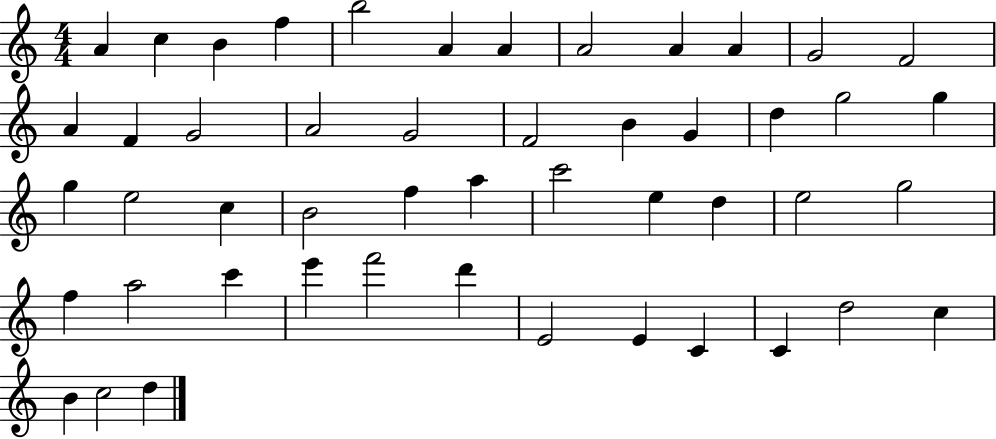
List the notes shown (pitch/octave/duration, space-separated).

A4/q C5/q B4/q F5/q B5/h A4/q A4/q A4/h A4/q A4/q G4/h F4/h A4/q F4/q G4/h A4/h G4/h F4/h B4/q G4/q D5/q G5/h G5/q G5/q E5/h C5/q B4/h F5/q A5/q C6/h E5/q D5/q E5/h G5/h F5/q A5/h C6/q E6/q F6/h D6/q E4/h E4/q C4/q C4/q D5/h C5/q B4/q C5/h D5/q